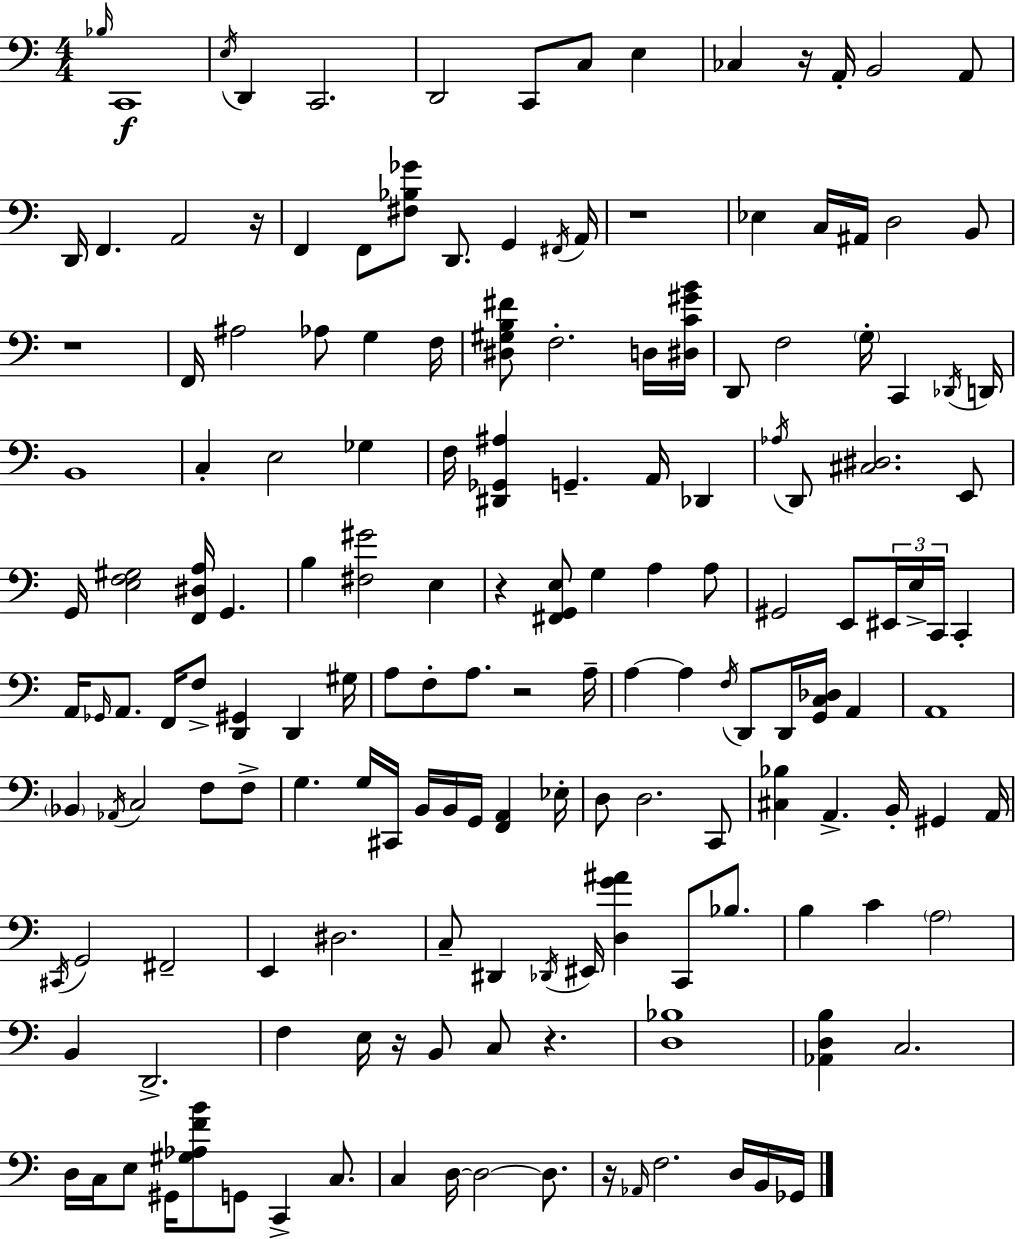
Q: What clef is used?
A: bass